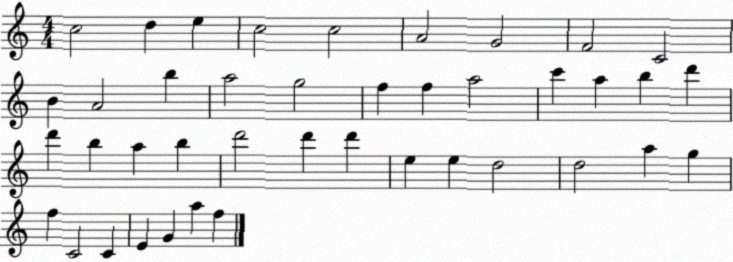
X:1
T:
M:4/4
L:1/8
K:C
c4 d2 e2 | c4 c4 | A4 G4 | F4 C4 |
B2 A4 b2 | a4 g4 | f2 f2 a4 | c'2 a2 b2 d'2 |
d'2 b2 a2 b2 | d'4 d'2 d'2 | e2 e2 d4 | d4 a2 g2 |
f2 C4 C2 | E2 G2 a2 f2 |]